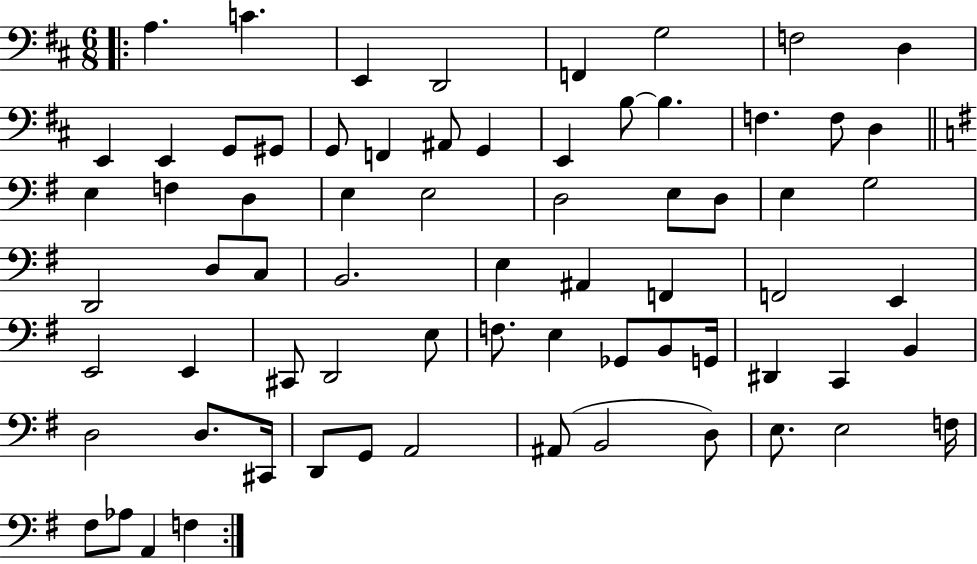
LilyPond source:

{
  \clef bass
  \numericTimeSignature
  \time 6/8
  \key d \major
  \repeat volta 2 { \bar ".|:" a4. c'4. | e,4 d,2 | f,4 g2 | f2 d4 | \break e,4 e,4 g,8 gis,8 | g,8 f,4 ais,8 g,4 | e,4 b8~ b4. | f4. f8 d4 | \break \bar "||" \break \key g \major e4 f4 d4 | e4 e2 | d2 e8 d8 | e4 g2 | \break d,2 d8 c8 | b,2. | e4 ais,4 f,4 | f,2 e,4 | \break e,2 e,4 | cis,8 d,2 e8 | f8. e4 ges,8 b,8 g,16 | dis,4 c,4 b,4 | \break d2 d8. cis,16 | d,8 g,8 a,2 | ais,8( b,2 d8) | e8. e2 f16 | \break fis8 aes8 a,4 f4 | }
}